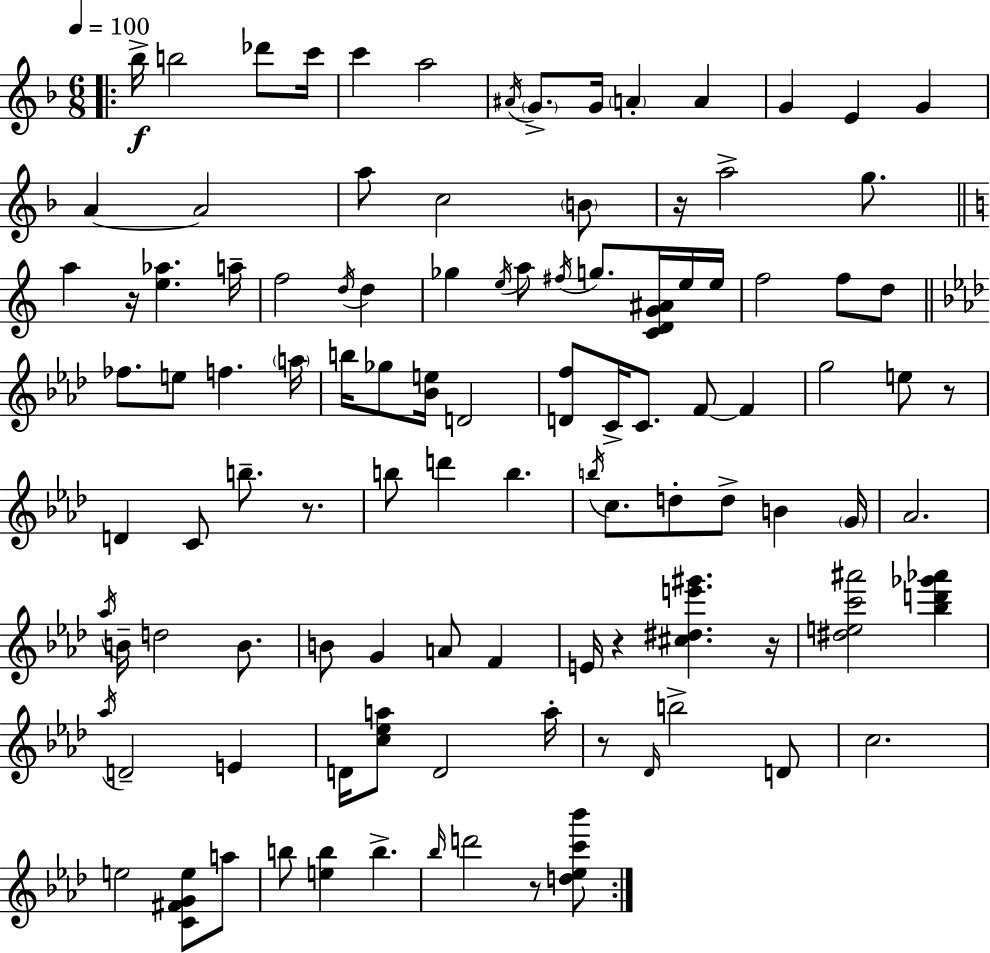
{
  \clef treble
  \numericTimeSignature
  \time 6/8
  \key f \major
  \tempo 4 = 100
  \repeat volta 2 { \bar ".|:" bes''16->\f b''2 des'''8 c'''16 | c'''4 a''2 | \acciaccatura { ais'16 } \parenthesize g'8.-> g'16 \parenthesize a'4-. a'4 | g'4 e'4 g'4 | \break a'4~ a'2 | a''8 c''2 \parenthesize b'8 | r16 a''2-> g''8. | \bar "||" \break \key c \major a''4 r16 <e'' aes''>4. a''16-- | f''2 \acciaccatura { d''16 } d''4 | ges''4 \acciaccatura { e''16 } a''8 \acciaccatura { fis''16 } g''8. <c' d' g' ais'>16 e''16 e''16 | f''2 f''8 d''8 | \break \bar "||" \break \key aes \major fes''8. e''8 f''4. \parenthesize a''16 | b''16 ges''8 <bes' e''>16 d'2 | <d' f''>8 c'16-> c'8. f'8~ f'4 | g''2 e''8 r8 | \break d'4 c'8 b''8.-- r8. | b''8 d'''4 b''4. | \acciaccatura { b''16 } c''8. d''8-. d''8-> b'4 \parenthesize g'16 | aes'2. | \break \acciaccatura { aes''16 } b'16-- d''2 b'8. | b'8 g'4 a'8 f'4 | e'16 r4 <cis'' dis'' e''' gis'''>4. r16 | <dis'' e'' c''' ais'''>2 <bes'' d''' ges''' aes'''>4 | \break \acciaccatura { aes''16 } d'2-- e'4 | d'16 <c'' ees'' a''>8 d'2 a''16-. | r8 \grace { des'16 } b''2-> d'8 | c''2. | \break e''2 <c' fis' g' e''>8 a''8 | b''8 <e'' b''>4 b''4.-> | \grace { bes''16 } d'''2 r8 <d'' ees'' c''' bes'''>8 | }
}